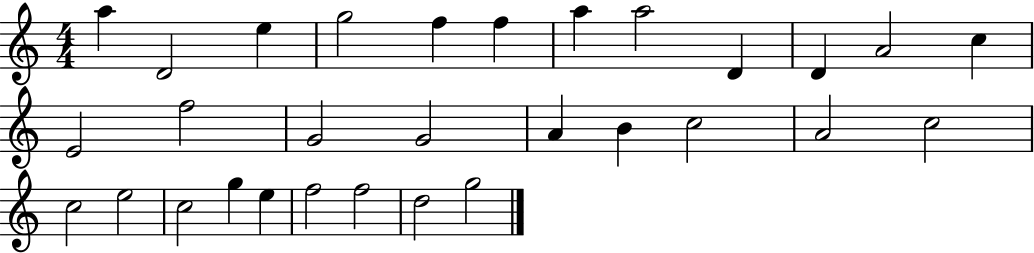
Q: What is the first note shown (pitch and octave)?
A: A5